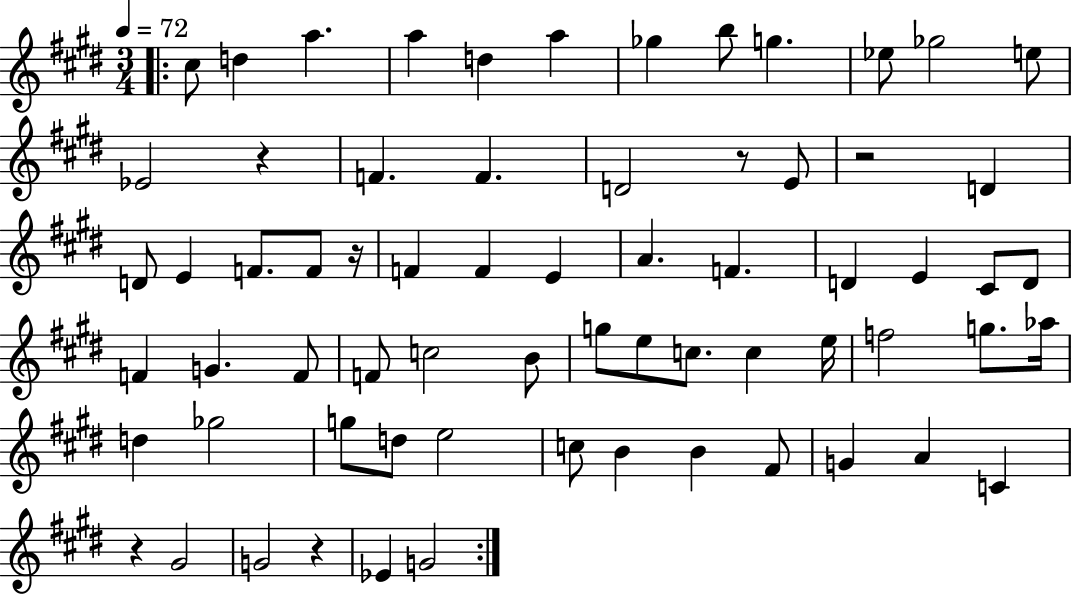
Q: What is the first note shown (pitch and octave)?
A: C#5